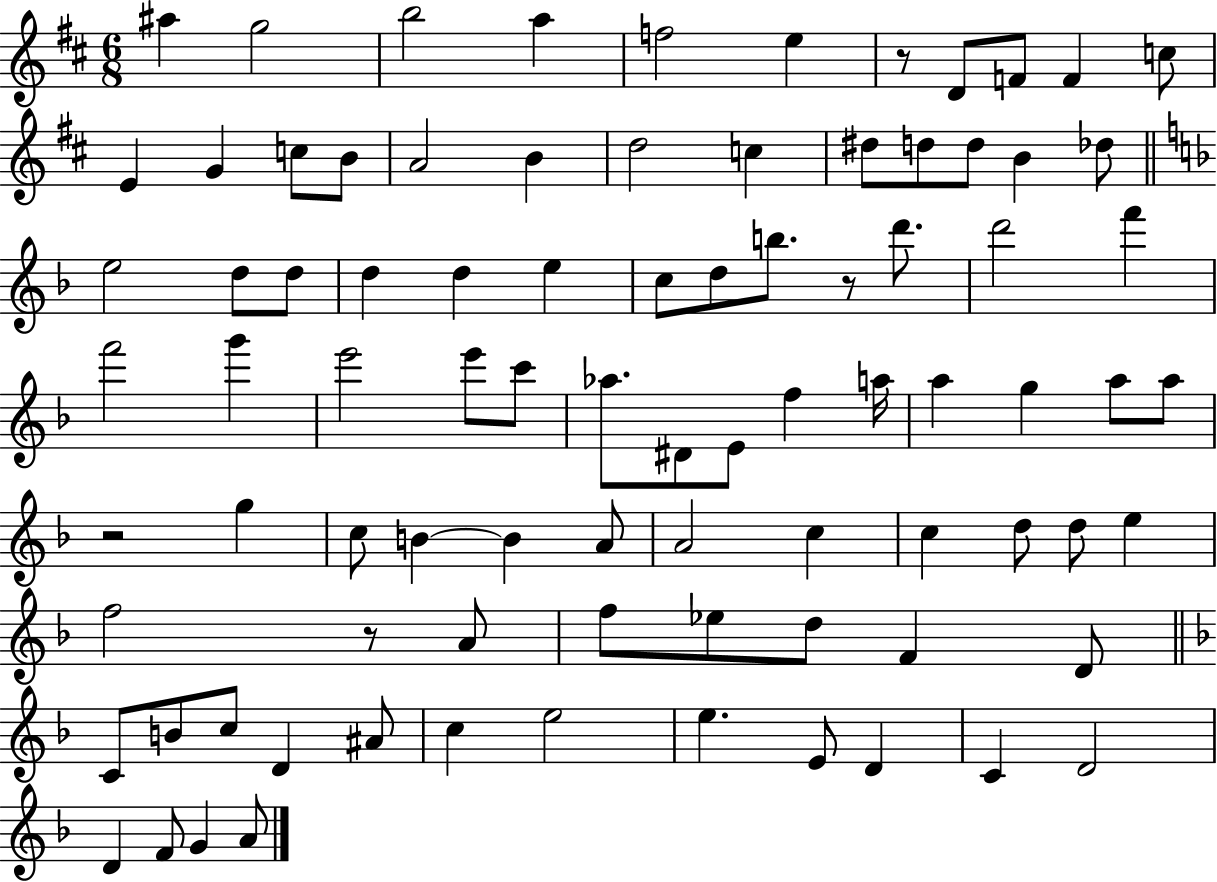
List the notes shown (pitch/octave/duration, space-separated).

A#5/q G5/h B5/h A5/q F5/h E5/q R/e D4/e F4/e F4/q C5/e E4/q G4/q C5/e B4/e A4/h B4/q D5/h C5/q D#5/e D5/e D5/e B4/q Db5/e E5/h D5/e D5/e D5/q D5/q E5/q C5/e D5/e B5/e. R/e D6/e. D6/h F6/q F6/h G6/q E6/h E6/e C6/e Ab5/e. D#4/e E4/e F5/q A5/s A5/q G5/q A5/e A5/e R/h G5/q C5/e B4/q B4/q A4/e A4/h C5/q C5/q D5/e D5/e E5/q F5/h R/e A4/e F5/e Eb5/e D5/e F4/q D4/e C4/e B4/e C5/e D4/q A#4/e C5/q E5/h E5/q. E4/e D4/q C4/q D4/h D4/q F4/e G4/q A4/e